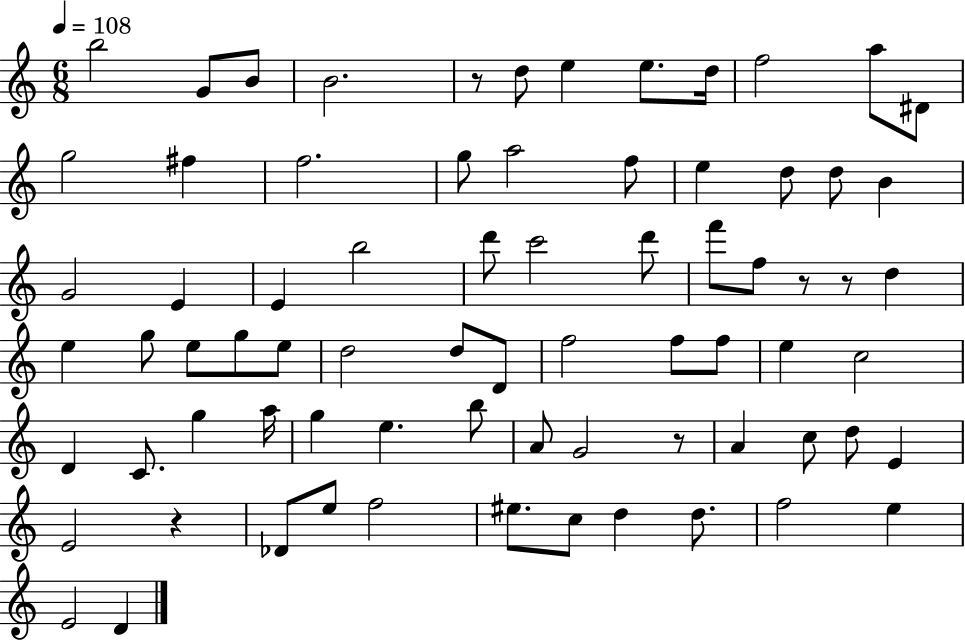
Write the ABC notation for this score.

X:1
T:
M:6/8
L:1/8
Q:1/4=108
K:C
b4 G B | B6 | z d e2 e3/2 d/2 | f4 a ^D |
g4 ^f2 | f6 | g a4 f | e2 d d B2 |
G4 E2 | E2 b4 | d' c'4 d' | f' f z z d2 |
e2 g e g e | d4 d D | f4 f f | e2 c4 |
D2 C3/2 g2 a/2 | g2 e3 b | A G4 z | A2 c d E2 |
E4 z2 | _D e f4 | ^e3/2 c d2 d3/2 | f4 e2 |
E4 D2 |]